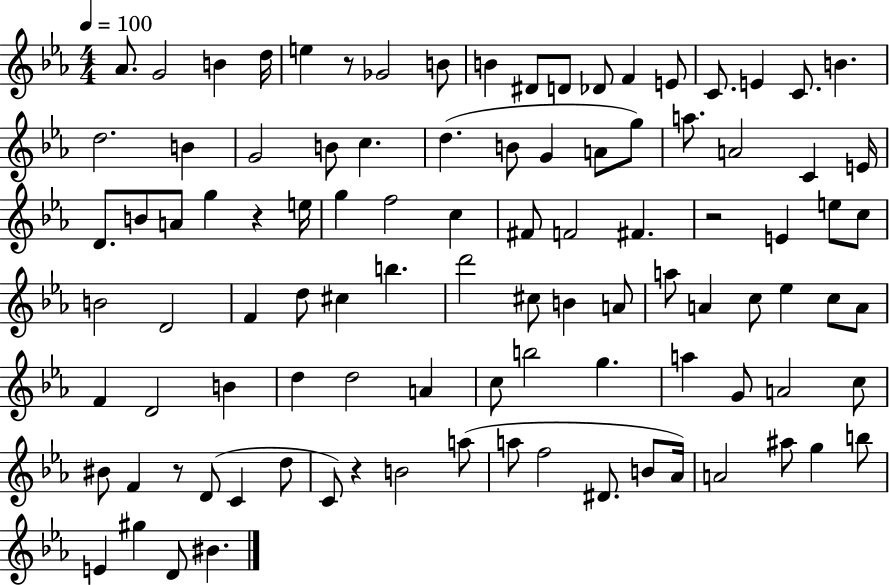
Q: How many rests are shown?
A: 5